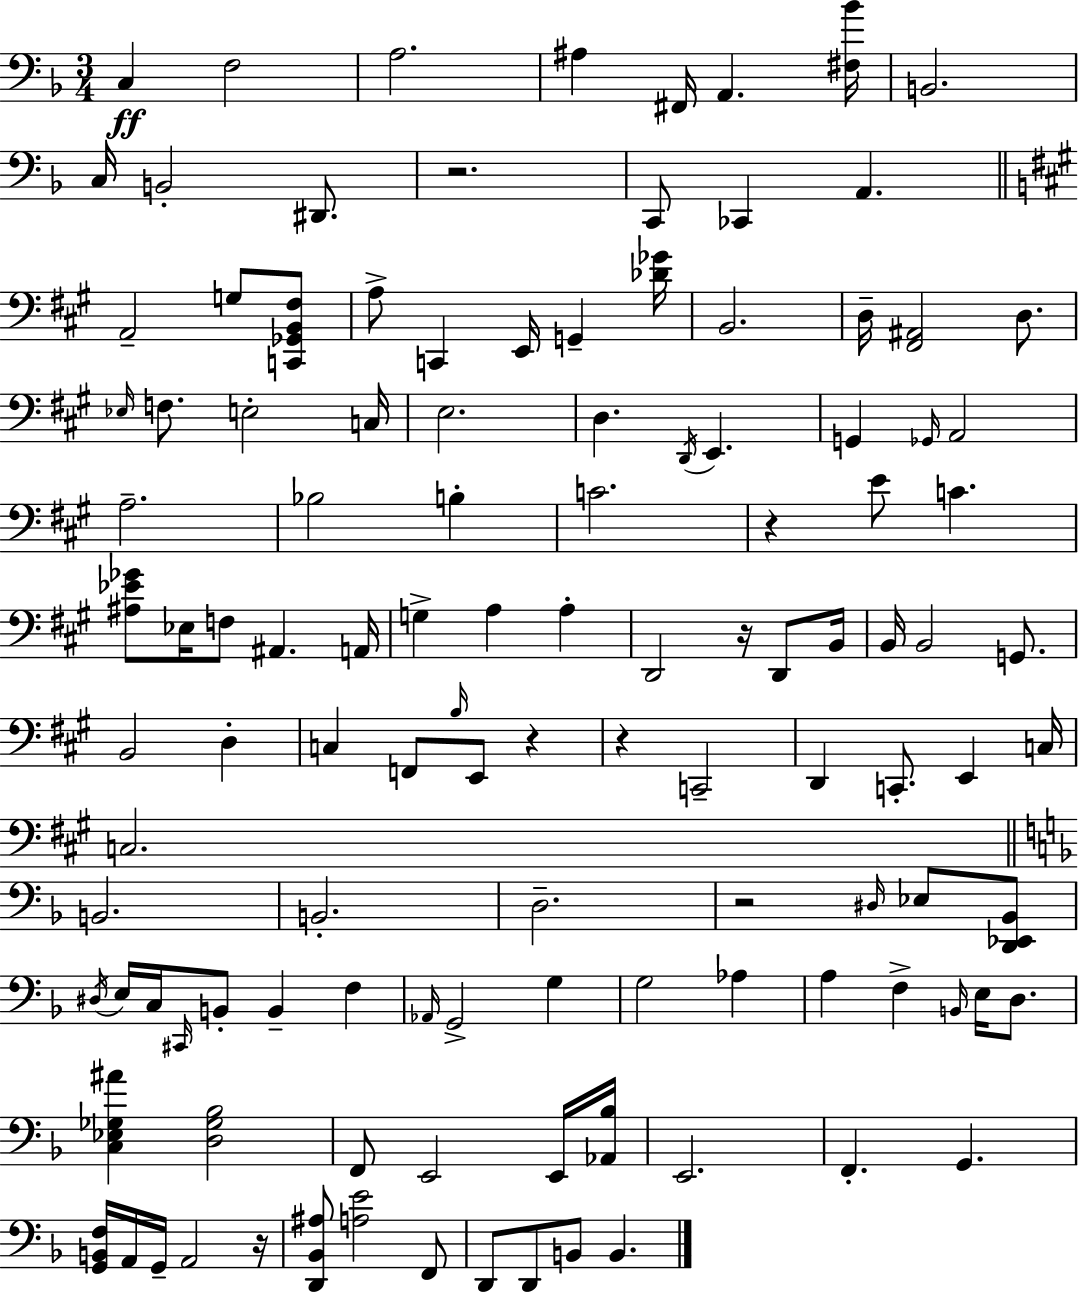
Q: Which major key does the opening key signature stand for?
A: F major